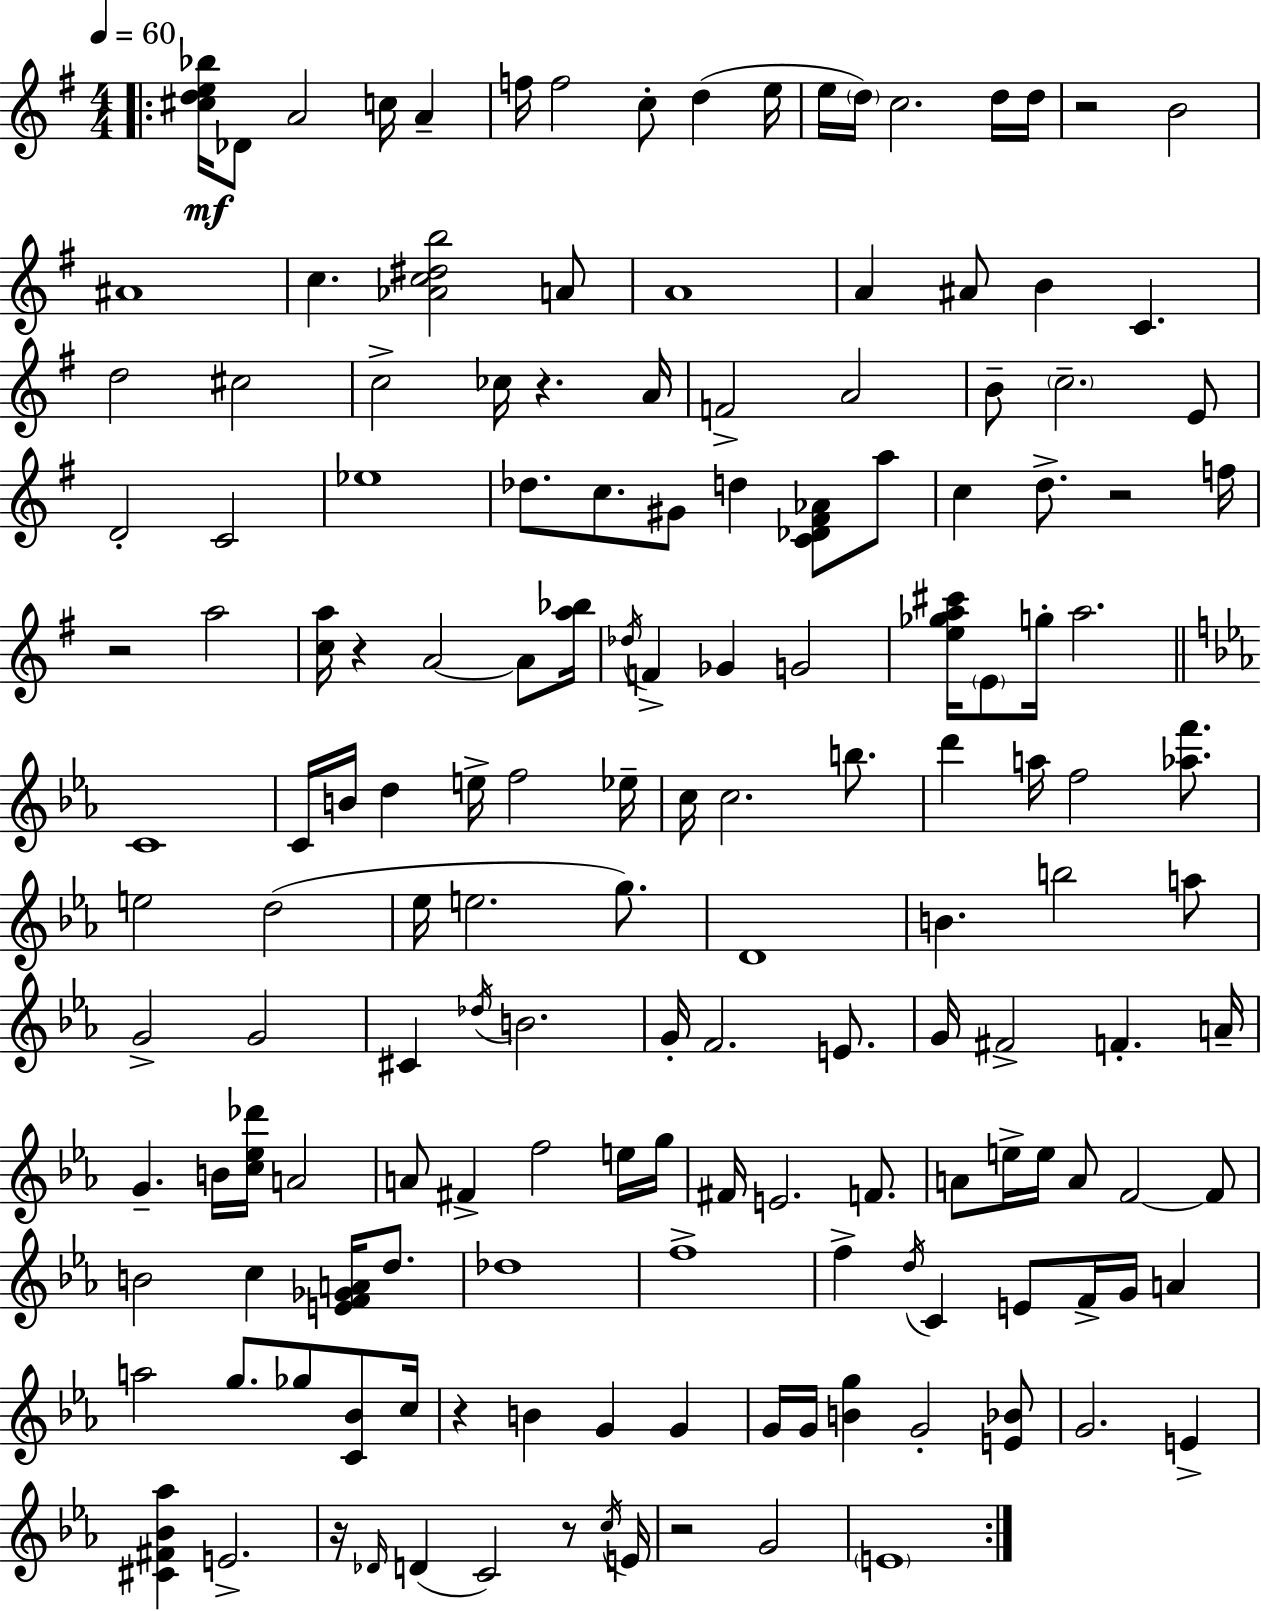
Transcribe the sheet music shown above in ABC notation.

X:1
T:
M:4/4
L:1/8
Q:1/4=60
K:G
|: !mf![^cde_b]/2 _D A4 =c/2 !tenuto!A2 | =f/2 =f4 .c (d2 e/2 | e/2 d/2) c6 d/2 d/2 | z4 B4 |
^A8 | c3 [_Ac^db]4 =A | A8 | A2 ^A B2 C3 |
d4 ^c4 | !accent!c4 _c/2 z3 A/2 | !accent!=F4 A4 | !tenuto!B !tenuto!c6 E |
.D4 C4 | _e8 | _d3/2 c3/2 ^G =d2 [C_DF_A] =a | c2 !accent!d3/2 z4 =f/2 |
z4 a4 | [ca]/2 z2 A4- A [a_b]/2 | {/_d/2} !accent!=F2 _G2 =G4 | [e_ga^c']/2 E .=g/2 a6 ||
K:Eb
C8 | C/2 =B/2 d2 !accent!=e/2 f4 !tenuto!_e/2 | c/2 c6 =b3/2 | d'2 =a/2 f4 [_af']3/2 |
=e4 (d4 | e/2 =e6 g3/2) | D8 | =B3 =b4 =a |
!accent!G4 G4 | ^C2 {/_d/2} =B6 | .G/2 F6 =E3/2 | G/2 !accent!^F4 .=F3 !tenuto!=A/2 |
!tenuto!G3 =B/2 [ce_d']/2 =A4 | =A !accent!^F2 =f4 =e/2 g/2 | ^F/2 =E6 =F3/2 | =A !accent!=e/2 =e/2 =A F4- F |
=B4 c2 [=EF_G=A]/2 d3/2 | _d8 | !accent!f8 | !accent!f2 {/d/2} C2 =E !accent!F/2 G/2 =A2 |
=a4 g3/2 _g [CB] c/2 | z2 =B2 G2 G2 | G/2 G/2 [=Bg]2 .G4 [=E_B] | G6 !accent!=E2 |
[^C^FBa]2 !accent!=E6 | z/2 {_D/2} (=D2 C4) z {/c/2} =E/2 | z4 G4 | =E8 :|